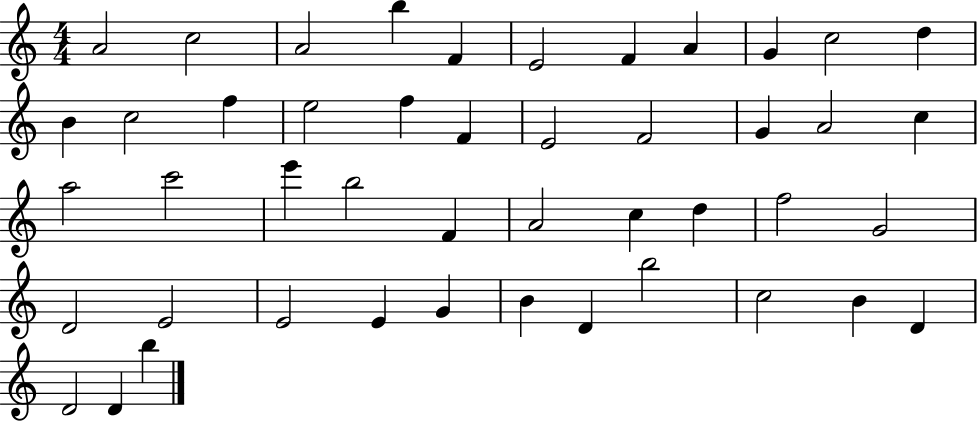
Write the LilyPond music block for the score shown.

{
  \clef treble
  \numericTimeSignature
  \time 4/4
  \key c \major
  a'2 c''2 | a'2 b''4 f'4 | e'2 f'4 a'4 | g'4 c''2 d''4 | \break b'4 c''2 f''4 | e''2 f''4 f'4 | e'2 f'2 | g'4 a'2 c''4 | \break a''2 c'''2 | e'''4 b''2 f'4 | a'2 c''4 d''4 | f''2 g'2 | \break d'2 e'2 | e'2 e'4 g'4 | b'4 d'4 b''2 | c''2 b'4 d'4 | \break d'2 d'4 b''4 | \bar "|."
}